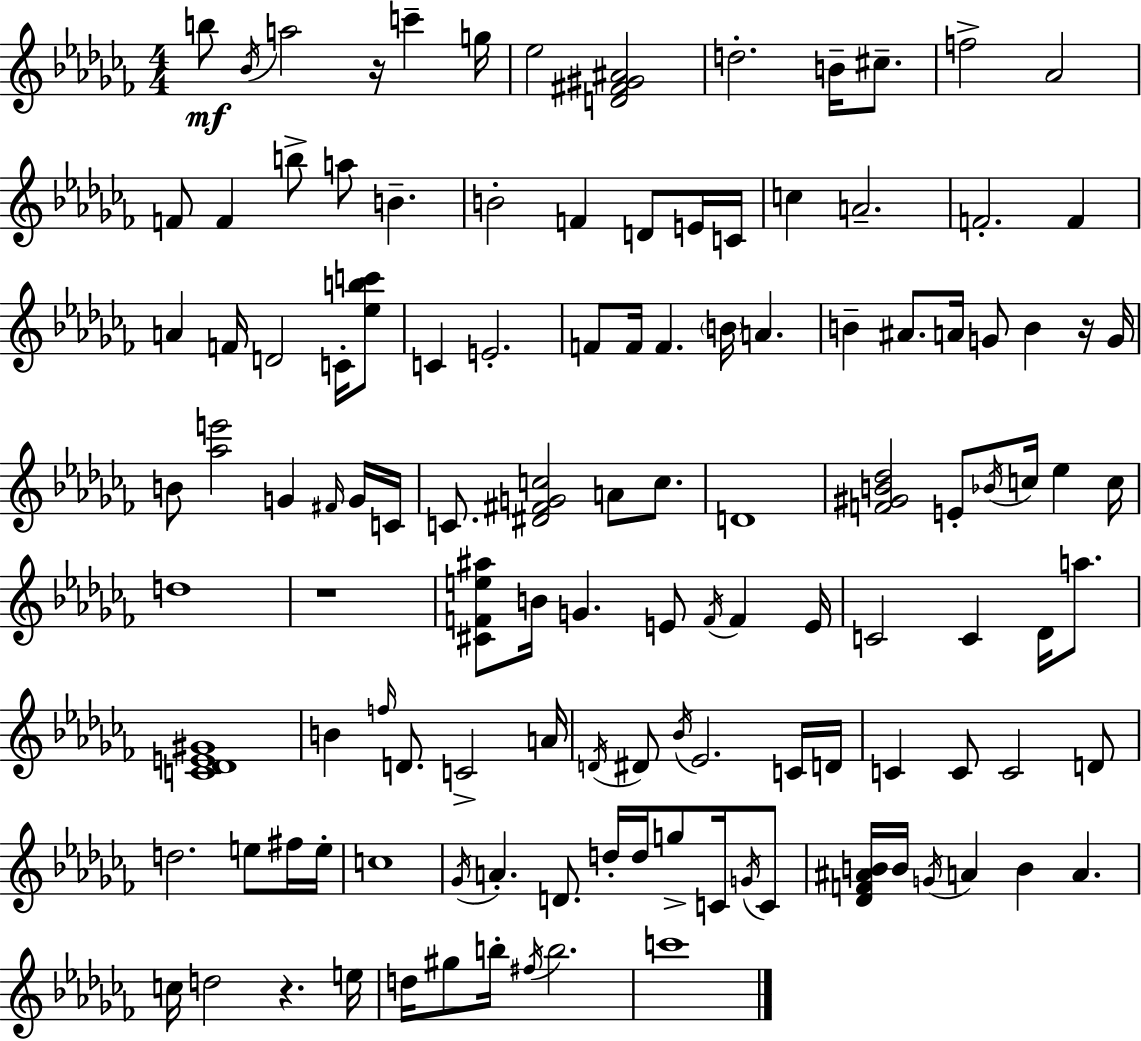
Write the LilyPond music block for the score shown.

{
  \clef treble
  \numericTimeSignature
  \time 4/4
  \key aes \minor
  b''8\mf \acciaccatura { bes'16 } a''2 r16 c'''4-- g''16 | ees''2 <d' fis' gis' ais'>2 | d''2.-. b'16-- cis''8.-- | f''2-> aes'2 | \break f'8 f'4 b''8-> a''8 b'4.-- | b'2-. f'4 d'8 e'16 c'16 | c''4 a'2.-- | f'2.-. f'4 | \break a'4 f'16 d'2 c'16-. <ees'' b'' c'''>8 | c'4 e'2.-. | f'8 f'16 f'4. \parenthesize b'16 a'4. | b'4-- ais'8. a'16 g'8 b'4 r16 g'16 | \break b'8 <aes'' e'''>2 g'4 \grace { fis'16 } g'16 c'16 | c'8. <dis' fis' g' c''>2 a'8 c''8. | d'1 | <f' gis' b' des''>2 e'8-. \acciaccatura { bes'16 } c''16 ees''4 c''16 | \break d''1 | r1 | <cis' f' e'' ais''>8 b'16 g'4. e'8 \acciaccatura { f'16 } f'4 e'16 | c'2 c'4 des'16 a''8. | \break <c' des' e' gis'>1 | b'4 \grace { f''16 } d'8. c'2-> a'16 | \acciaccatura { d'16 } dis'8 \acciaccatura { bes'16 } ees'2. c'16 d'16 | c'4 c'8 c'2 d'8 | \break d''2. e''8 fis''16 e''16-. | c''1 | \acciaccatura { ges'16 } a'4.-. d'8. d''16-. d''16 g''8-> c'16 \acciaccatura { g'16 } c'8 | <des' f' ais' b'>16 b'16 \acciaccatura { g'16 } a'4 b'4 a'4. | \break c''16 d''2 r4. e''16 | d''16 gis''8 b''16-. \acciaccatura { fis''16 } b''2. | c'''1 | \bar "|."
}